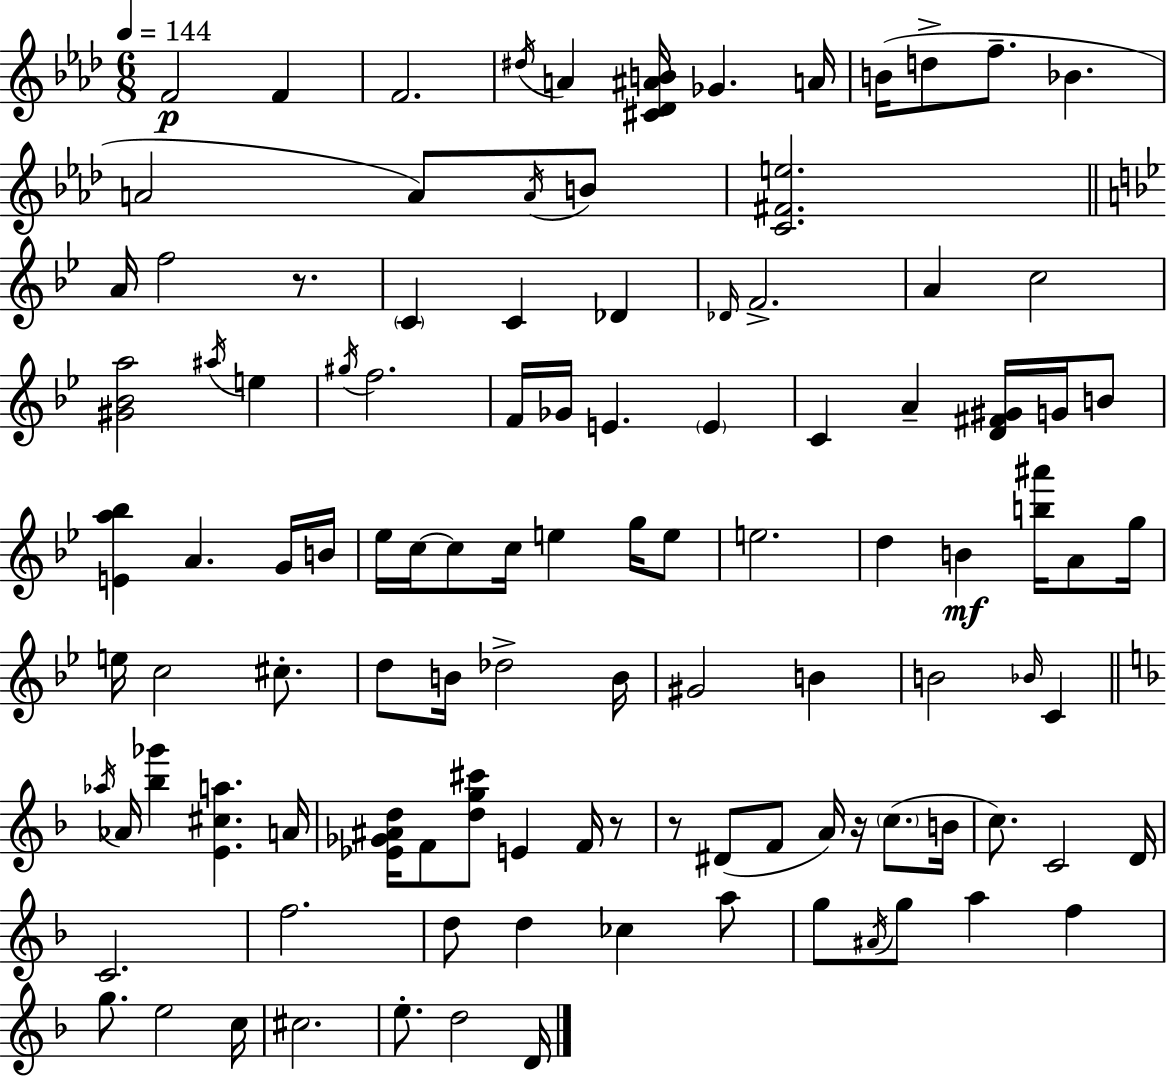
X:1
T:
M:6/8
L:1/8
Q:1/4=144
K:Ab
!p!F4 F2 | F6 | {/^d/2} =A2 [^C_D^A=B]/2 _G3 =A/2 | (=B/2 !accent!=d !tenuto!f3/2 _B3 |
=A4 =A) {/=A/2} =B | [C^F=e]6 ||
K:Bb
A/2 f4 z3/2 | C2 C2 _D2 | {_D/2} !accent!F6 | A2 c4 |
[^GBa]4 {/^a/2} =e2 | {/^g/2} f6 | F/2 _G/2 =E3 =E2 | C2 !tenuto!A2 [D^F^G]/2 =G/2 =B |
[=Eab]2 A3 G/2 =B/2 | e/2 c/2- c c/2 =e2 g/2 =e | =e6 | d2 !mf!=B2 [=b^a']/2 =A g/2 |
=e/2 c4 .^c3/2 | d =B/2 !accent!_d4 =B/2 | ^G4 =B2 | =B4 {_B/2} C2 ||
K:F
{/_a/2} _A/2 [b_g']2 [E^c=a]3 =A/2 | [_E_G^Ad]/2 F [d=g^c'] =E2 F/2 z | z (^D F A/2) z/2 (c3/2 =B/2 | c3/2) C4 D/2 |
C6 | f6 | d d2 _c2 a | g {/^A/2} g =a2 f2 |
g3/2 e4 c/2 | ^c6 | .e3/2 d4 D/2 |]